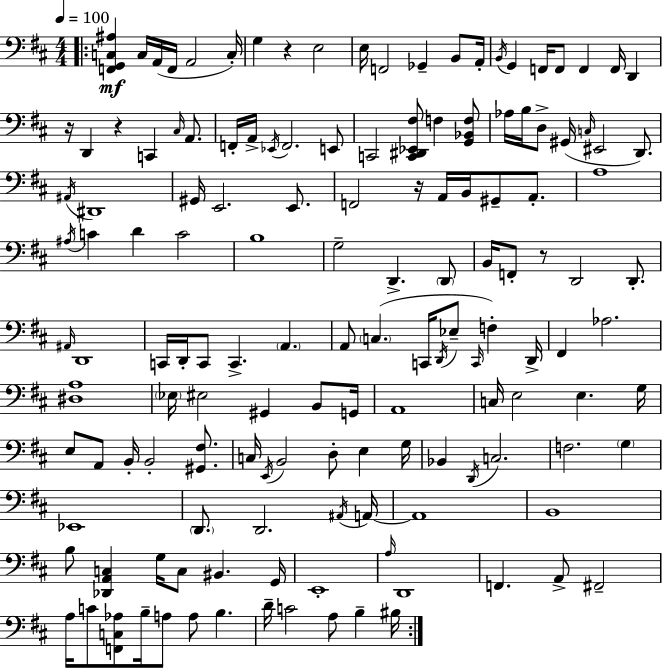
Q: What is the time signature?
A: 4/4